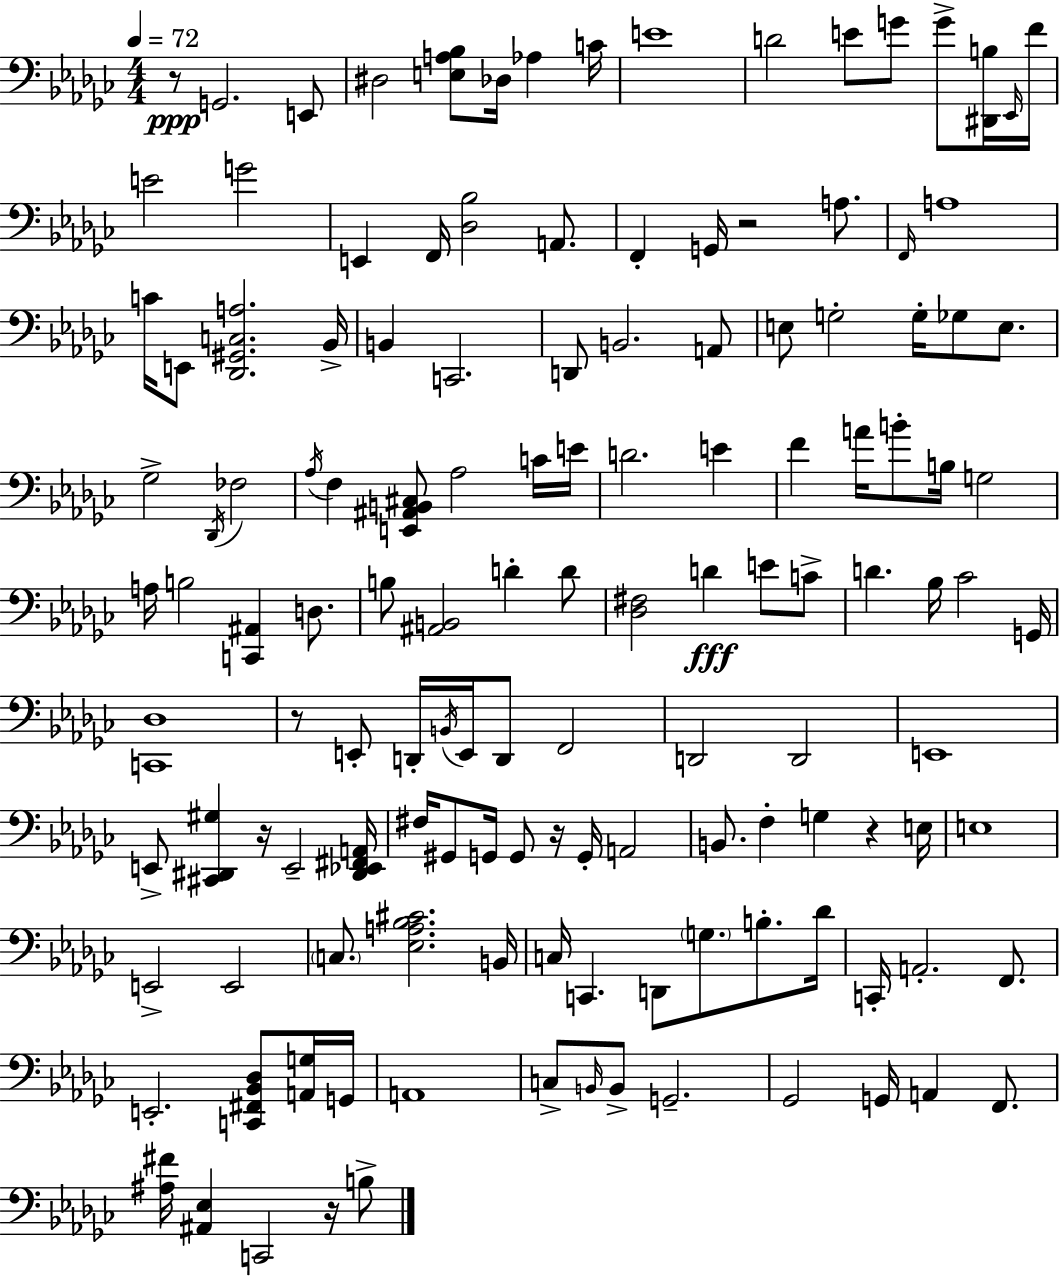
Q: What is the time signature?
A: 4/4